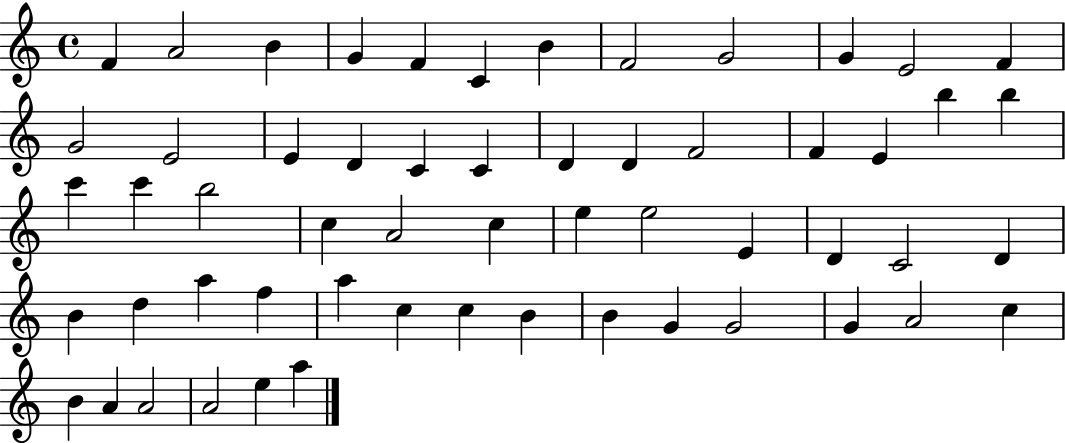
X:1
T:
M:C
L:1/8
K:C
F2 A4 B2 | G2 F2 C2 B2 | F4 G4 | G2 E4 F2 |
G4 E4 | E2 D2 C2 C2 | D2 D2 F4 | F2 E2 b2 b2 |
c'2 c'2 b4 | c2 A4 c2 | e2 e4 E2 | D2 C4 D2 |
B2 d2 a2 f2 | a2 c2 c2 B2 | B2 G2 G4 | G2 A4 c2 |
B2 A2 A4 | A4 e2 a2 |]